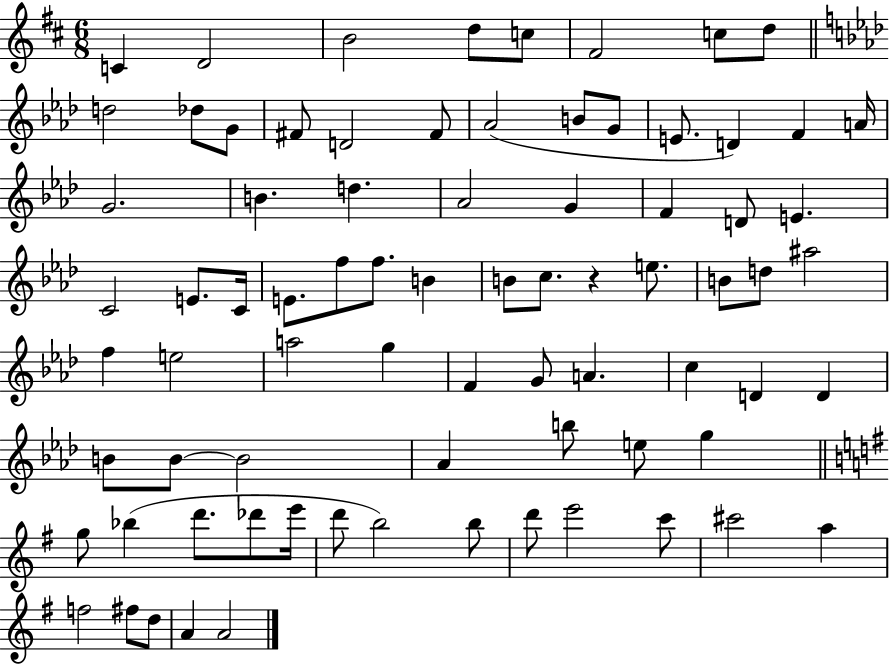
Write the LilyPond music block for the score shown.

{
  \clef treble
  \numericTimeSignature
  \time 6/8
  \key d \major
  c'4 d'2 | b'2 d''8 c''8 | fis'2 c''8 d''8 | \bar "||" \break \key aes \major d''2 des''8 g'8 | fis'8 d'2 fis'8 | aes'2( b'8 g'8 | e'8. d'4) f'4 a'16 | \break g'2. | b'4. d''4. | aes'2 g'4 | f'4 d'8 e'4. | \break c'2 e'8. c'16 | e'8. f''8 f''8. b'4 | b'8 c''8. r4 e''8. | b'8 d''8 ais''2 | \break f''4 e''2 | a''2 g''4 | f'4 g'8 a'4. | c''4 d'4 d'4 | \break b'8 b'8~ b'2 | aes'4 b''8 e''8 g''4 | \bar "||" \break \key g \major g''8 bes''4( d'''8. des'''8 e'''16 | d'''8 b''2) b''8 | d'''8 e'''2 c'''8 | cis'''2 a''4 | \break f''2 fis''8 d''8 | a'4 a'2 | \bar "|."
}